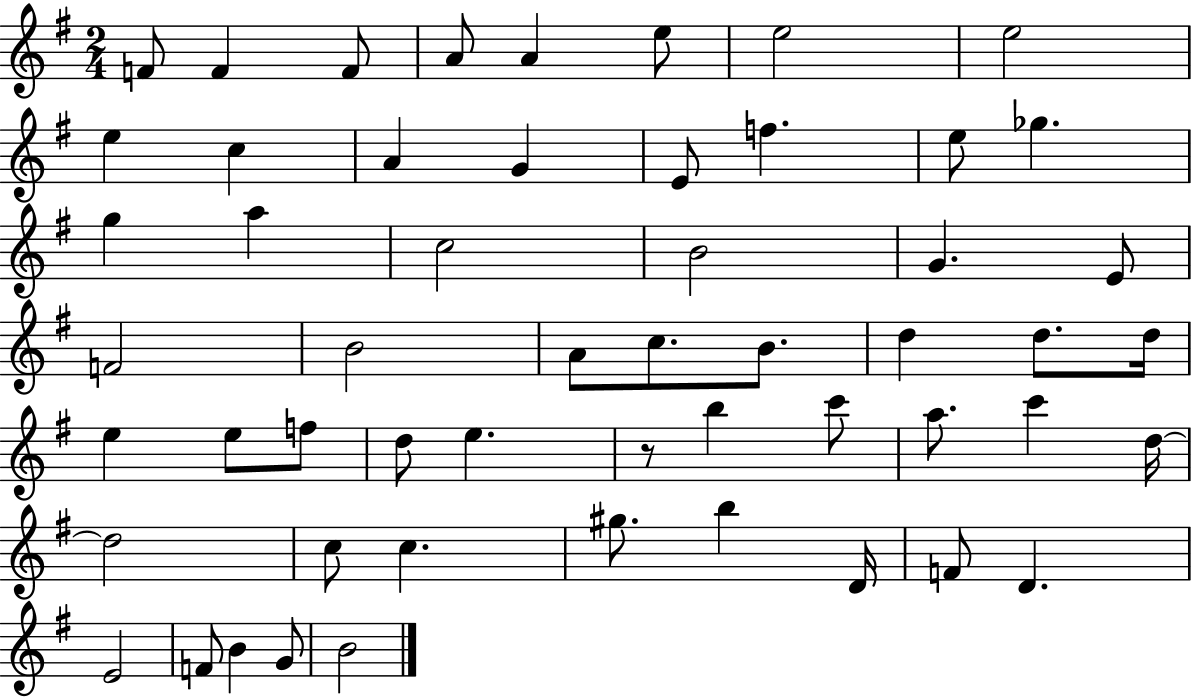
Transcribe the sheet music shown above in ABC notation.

X:1
T:
M:2/4
L:1/8
K:G
=F =F2 =F | A A2 e | e4 | e4 |
e2 c2 | A2 G2 | E =f3 | e _g3 |
g2 a2 | c4 | B4 | G3 E |
=F4 | B4 | A c3/2 B3/2 | d2 d3/2 d/2 |
e2 e =f | d e3 | z b2 c' | a3/2 c'2 d/2- |
d4 | c c3 | ^g3/2 b2 D/2 | =F D3 |
E4 | =F B2 G | B4 |]